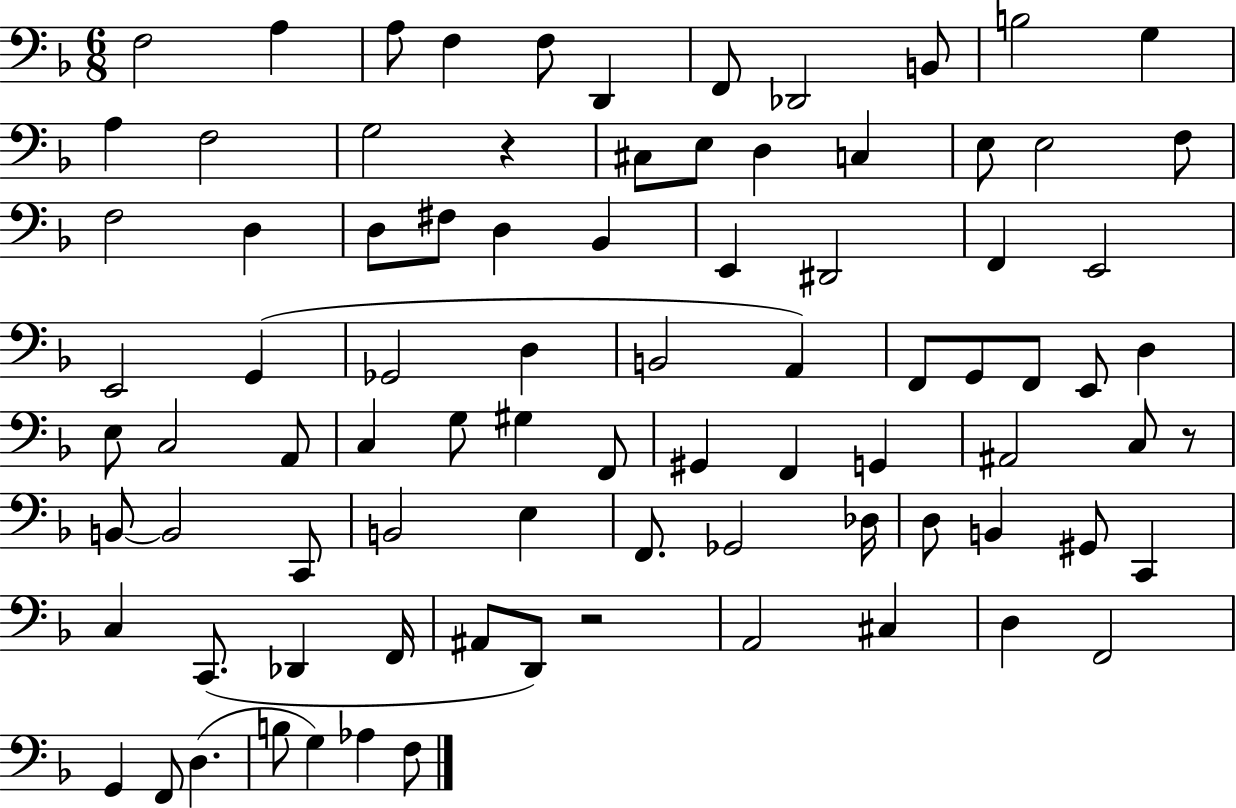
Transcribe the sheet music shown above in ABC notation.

X:1
T:
M:6/8
L:1/8
K:F clef=bass
F,4 A,2 | A, F,2 F, D,,2 | F,, _D,,4 =B,, | =B,4 G,2 |
A,2 F,4 | G,4 z2 | ^C, E, D,2 =C,2 | E, E,4 F, |
F,4 D,2 | D, ^F, D,2 B,,2 | E,,2 ^D,,4 | F,,2 E,,4 |
E,,4 (G,,2 | _G,,4 D,2 | =B,,4 A,,2) | F,, G,, F,, E,, D,2 |
E, C,4 A,, | C,2 G, ^G,2 F,, | ^G,,2 F,,2 =G,,2 | ^A,,4 C, z |
=B,,- =B,,4 C,, | =B,,4 E,2 | F,,3/2 _G,,4 _D,/2 | D, =B,,2 ^G,, C,,2 |
C,2 (C,,3/2 _D,,2 F,,/2 | ^A,, D,,) z4 | A,,4 ^C,2 | D,2 F,,4 |
G,,2 F,, (D,3 | =B, G,2) _A,2 F, |]